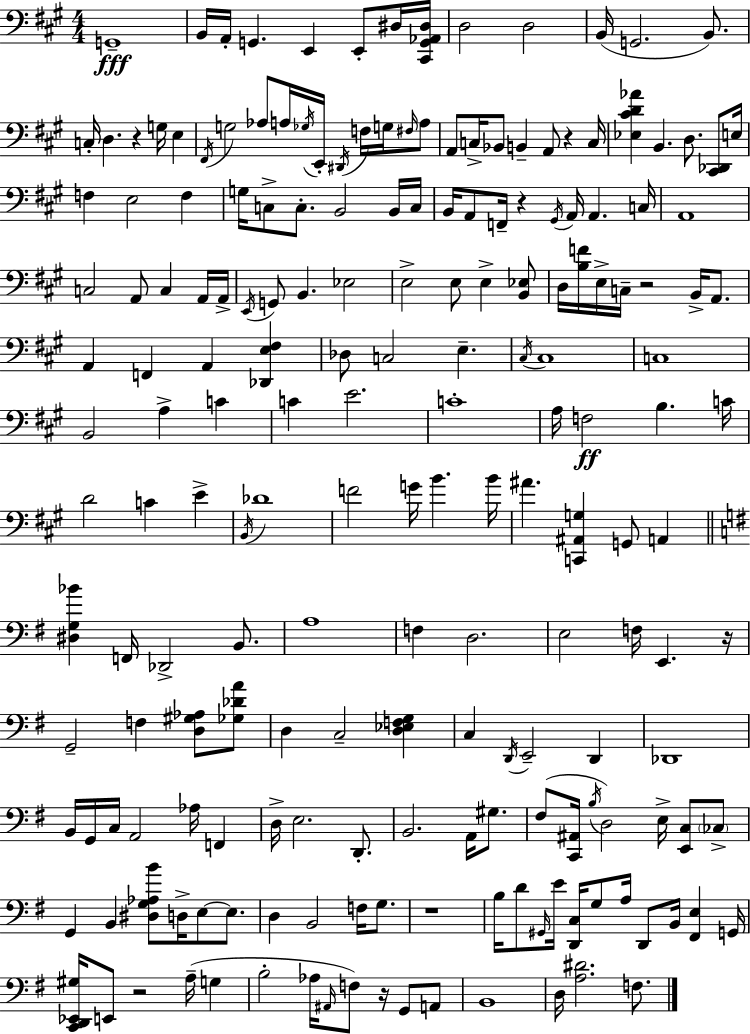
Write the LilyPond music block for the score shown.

{
  \clef bass
  \numericTimeSignature
  \time 4/4
  \key a \major
  g,1--\fff | b,16 a,16-. g,4. e,4 e,8-. dis16 <cis, g, aes, dis>16 | d2 d2 | b,16( g,2. b,8.) | \break c16-. d4. r4 g16 e4 | \acciaccatura { fis,16 } g2 aes8 a16 \acciaccatura { ges16 } e,16-. \acciaccatura { dis,16 } f16 g16 \grace { fis16 } a8 | a,8 c16-> bes,8 b,4-- a,8 r4 c16 | <ees cis' d' aes'>4 b,4. d8. <cis, des,>8 e16 | \break f4 e2 f4 | g16 c8-> c8.-. b,2 b,16 c16 | b,16 a,8 f,16-- r4 \acciaccatura { gis,16 } a,16 a,4. c16 | a,1 | \break c2 a,8 c4 a,16 a,16-> | \acciaccatura { e,16 } g,8 b,4. ees2 | e2-> e8 e4-> <b, ees>8 | d16 <b f'>16 e16-> c16-- r2 b,16-> a,8. | \break a,4 f,4 a,4 <des, e fis>4 | des8 c2 e4.-- | \acciaccatura { cis16 } cis1 | c1 | \break b,2 a4-> c'4 | c'4 e'2. | c'1-. | a16 f2\ff b4. c'16 | \break d'2 c'4 e'4-> | \acciaccatura { b,16 } des'1 | f'2 g'16 b'4. b'16 | ais'4. <c, ais, g>4 g,8 a,4 | \break \bar "||" \break \key g \major <dis g bes'>4 f,16 des,2-> b,8. | a1 | f4 d2. | e2 f16 e,4. r16 | \break g,2-- f4 <d gis aes>8 <ges des' a'>8 | d4 c2-- <d ees f g>4 | c4 \acciaccatura { d,16 } e,2-- d,4 | des,1 | \break b,16 g,16 c16 a,2 aes16 f,4 | d16-> e2. d,8.-. | b,2. a,16 gis8. | fis8( <c, ais,>16 \acciaccatura { b16 }) d2 e16-> <e, c>8 \parenthesize ces8-> | \break g,4 b,4 <dis g aes b'>8 d16-> e8~ e8. | d4 b,2 f16 g8. | r1 | b16 d'8 \grace { gis,16 } e'16 <d, c>16 g8 a16 d,8 b,16 <fis, e>4 g,16 | \break <c, d, ees, gis>16 e,8 r2 a16--( g4 | b2-. aes16 \grace { ais,16 } f8) r16 g,8 a,8 | b,1 | d16 <a dis'>2. f8. | \break \bar "|."
}